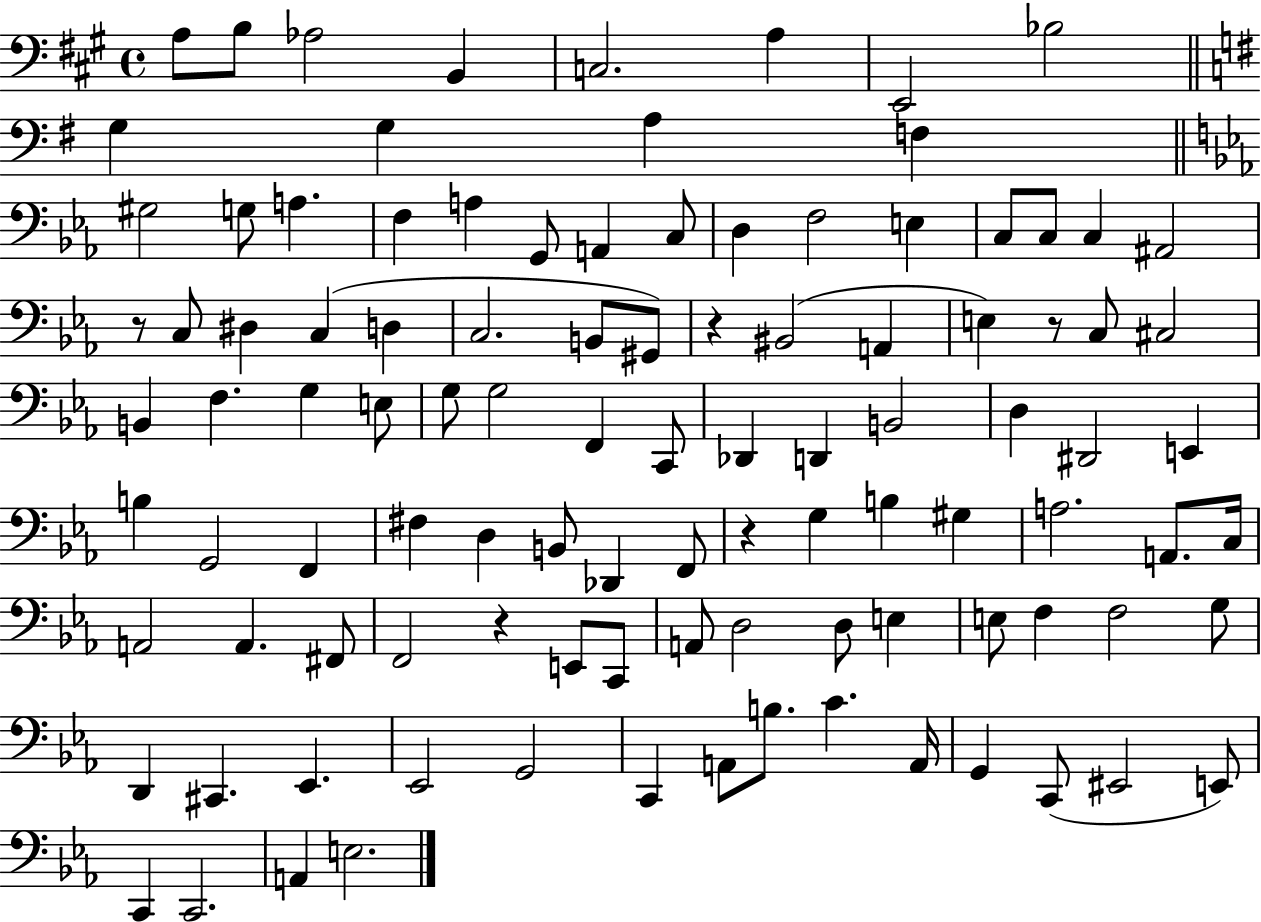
{
  \clef bass
  \time 4/4
  \defaultTimeSignature
  \key a \major
  a8 b8 aes2 b,4 | c2. a4 | e,2 bes2 | \bar "||" \break \key g \major g4 g4 a4 f4 | \bar "||" \break \key ees \major gis2 g8 a4. | f4 a4 g,8 a,4 c8 | d4 f2 e4 | c8 c8 c4 ais,2 | \break r8 c8 dis4 c4( d4 | c2. b,8 gis,8) | r4 bis,2( a,4 | e4) r8 c8 cis2 | \break b,4 f4. g4 e8 | g8 g2 f,4 c,8 | des,4 d,4 b,2 | d4 dis,2 e,4 | \break b4 g,2 f,4 | fis4 d4 b,8 des,4 f,8 | r4 g4 b4 gis4 | a2. a,8. c16 | \break a,2 a,4. fis,8 | f,2 r4 e,8 c,8 | a,8 d2 d8 e4 | e8 f4 f2 g8 | \break d,4 cis,4. ees,4. | ees,2 g,2 | c,4 a,8 b8. c'4. a,16 | g,4 c,8( eis,2 e,8) | \break c,4 c,2. | a,4 e2. | \bar "|."
}